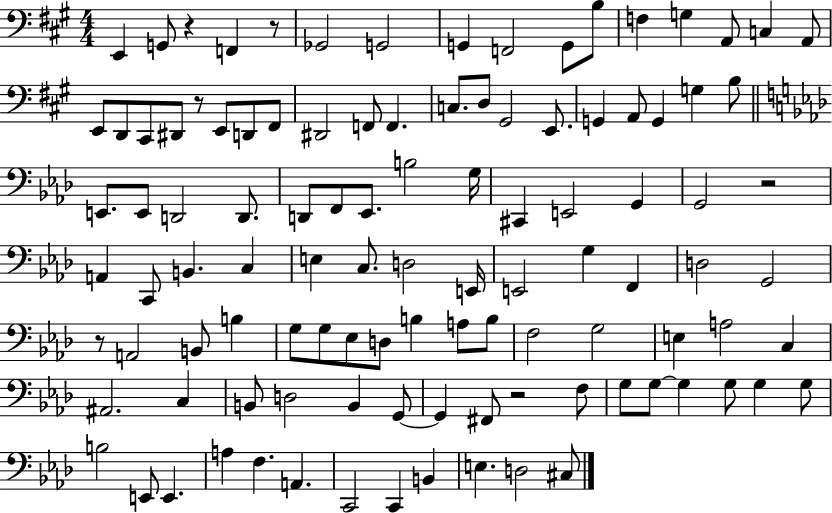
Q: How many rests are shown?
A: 6